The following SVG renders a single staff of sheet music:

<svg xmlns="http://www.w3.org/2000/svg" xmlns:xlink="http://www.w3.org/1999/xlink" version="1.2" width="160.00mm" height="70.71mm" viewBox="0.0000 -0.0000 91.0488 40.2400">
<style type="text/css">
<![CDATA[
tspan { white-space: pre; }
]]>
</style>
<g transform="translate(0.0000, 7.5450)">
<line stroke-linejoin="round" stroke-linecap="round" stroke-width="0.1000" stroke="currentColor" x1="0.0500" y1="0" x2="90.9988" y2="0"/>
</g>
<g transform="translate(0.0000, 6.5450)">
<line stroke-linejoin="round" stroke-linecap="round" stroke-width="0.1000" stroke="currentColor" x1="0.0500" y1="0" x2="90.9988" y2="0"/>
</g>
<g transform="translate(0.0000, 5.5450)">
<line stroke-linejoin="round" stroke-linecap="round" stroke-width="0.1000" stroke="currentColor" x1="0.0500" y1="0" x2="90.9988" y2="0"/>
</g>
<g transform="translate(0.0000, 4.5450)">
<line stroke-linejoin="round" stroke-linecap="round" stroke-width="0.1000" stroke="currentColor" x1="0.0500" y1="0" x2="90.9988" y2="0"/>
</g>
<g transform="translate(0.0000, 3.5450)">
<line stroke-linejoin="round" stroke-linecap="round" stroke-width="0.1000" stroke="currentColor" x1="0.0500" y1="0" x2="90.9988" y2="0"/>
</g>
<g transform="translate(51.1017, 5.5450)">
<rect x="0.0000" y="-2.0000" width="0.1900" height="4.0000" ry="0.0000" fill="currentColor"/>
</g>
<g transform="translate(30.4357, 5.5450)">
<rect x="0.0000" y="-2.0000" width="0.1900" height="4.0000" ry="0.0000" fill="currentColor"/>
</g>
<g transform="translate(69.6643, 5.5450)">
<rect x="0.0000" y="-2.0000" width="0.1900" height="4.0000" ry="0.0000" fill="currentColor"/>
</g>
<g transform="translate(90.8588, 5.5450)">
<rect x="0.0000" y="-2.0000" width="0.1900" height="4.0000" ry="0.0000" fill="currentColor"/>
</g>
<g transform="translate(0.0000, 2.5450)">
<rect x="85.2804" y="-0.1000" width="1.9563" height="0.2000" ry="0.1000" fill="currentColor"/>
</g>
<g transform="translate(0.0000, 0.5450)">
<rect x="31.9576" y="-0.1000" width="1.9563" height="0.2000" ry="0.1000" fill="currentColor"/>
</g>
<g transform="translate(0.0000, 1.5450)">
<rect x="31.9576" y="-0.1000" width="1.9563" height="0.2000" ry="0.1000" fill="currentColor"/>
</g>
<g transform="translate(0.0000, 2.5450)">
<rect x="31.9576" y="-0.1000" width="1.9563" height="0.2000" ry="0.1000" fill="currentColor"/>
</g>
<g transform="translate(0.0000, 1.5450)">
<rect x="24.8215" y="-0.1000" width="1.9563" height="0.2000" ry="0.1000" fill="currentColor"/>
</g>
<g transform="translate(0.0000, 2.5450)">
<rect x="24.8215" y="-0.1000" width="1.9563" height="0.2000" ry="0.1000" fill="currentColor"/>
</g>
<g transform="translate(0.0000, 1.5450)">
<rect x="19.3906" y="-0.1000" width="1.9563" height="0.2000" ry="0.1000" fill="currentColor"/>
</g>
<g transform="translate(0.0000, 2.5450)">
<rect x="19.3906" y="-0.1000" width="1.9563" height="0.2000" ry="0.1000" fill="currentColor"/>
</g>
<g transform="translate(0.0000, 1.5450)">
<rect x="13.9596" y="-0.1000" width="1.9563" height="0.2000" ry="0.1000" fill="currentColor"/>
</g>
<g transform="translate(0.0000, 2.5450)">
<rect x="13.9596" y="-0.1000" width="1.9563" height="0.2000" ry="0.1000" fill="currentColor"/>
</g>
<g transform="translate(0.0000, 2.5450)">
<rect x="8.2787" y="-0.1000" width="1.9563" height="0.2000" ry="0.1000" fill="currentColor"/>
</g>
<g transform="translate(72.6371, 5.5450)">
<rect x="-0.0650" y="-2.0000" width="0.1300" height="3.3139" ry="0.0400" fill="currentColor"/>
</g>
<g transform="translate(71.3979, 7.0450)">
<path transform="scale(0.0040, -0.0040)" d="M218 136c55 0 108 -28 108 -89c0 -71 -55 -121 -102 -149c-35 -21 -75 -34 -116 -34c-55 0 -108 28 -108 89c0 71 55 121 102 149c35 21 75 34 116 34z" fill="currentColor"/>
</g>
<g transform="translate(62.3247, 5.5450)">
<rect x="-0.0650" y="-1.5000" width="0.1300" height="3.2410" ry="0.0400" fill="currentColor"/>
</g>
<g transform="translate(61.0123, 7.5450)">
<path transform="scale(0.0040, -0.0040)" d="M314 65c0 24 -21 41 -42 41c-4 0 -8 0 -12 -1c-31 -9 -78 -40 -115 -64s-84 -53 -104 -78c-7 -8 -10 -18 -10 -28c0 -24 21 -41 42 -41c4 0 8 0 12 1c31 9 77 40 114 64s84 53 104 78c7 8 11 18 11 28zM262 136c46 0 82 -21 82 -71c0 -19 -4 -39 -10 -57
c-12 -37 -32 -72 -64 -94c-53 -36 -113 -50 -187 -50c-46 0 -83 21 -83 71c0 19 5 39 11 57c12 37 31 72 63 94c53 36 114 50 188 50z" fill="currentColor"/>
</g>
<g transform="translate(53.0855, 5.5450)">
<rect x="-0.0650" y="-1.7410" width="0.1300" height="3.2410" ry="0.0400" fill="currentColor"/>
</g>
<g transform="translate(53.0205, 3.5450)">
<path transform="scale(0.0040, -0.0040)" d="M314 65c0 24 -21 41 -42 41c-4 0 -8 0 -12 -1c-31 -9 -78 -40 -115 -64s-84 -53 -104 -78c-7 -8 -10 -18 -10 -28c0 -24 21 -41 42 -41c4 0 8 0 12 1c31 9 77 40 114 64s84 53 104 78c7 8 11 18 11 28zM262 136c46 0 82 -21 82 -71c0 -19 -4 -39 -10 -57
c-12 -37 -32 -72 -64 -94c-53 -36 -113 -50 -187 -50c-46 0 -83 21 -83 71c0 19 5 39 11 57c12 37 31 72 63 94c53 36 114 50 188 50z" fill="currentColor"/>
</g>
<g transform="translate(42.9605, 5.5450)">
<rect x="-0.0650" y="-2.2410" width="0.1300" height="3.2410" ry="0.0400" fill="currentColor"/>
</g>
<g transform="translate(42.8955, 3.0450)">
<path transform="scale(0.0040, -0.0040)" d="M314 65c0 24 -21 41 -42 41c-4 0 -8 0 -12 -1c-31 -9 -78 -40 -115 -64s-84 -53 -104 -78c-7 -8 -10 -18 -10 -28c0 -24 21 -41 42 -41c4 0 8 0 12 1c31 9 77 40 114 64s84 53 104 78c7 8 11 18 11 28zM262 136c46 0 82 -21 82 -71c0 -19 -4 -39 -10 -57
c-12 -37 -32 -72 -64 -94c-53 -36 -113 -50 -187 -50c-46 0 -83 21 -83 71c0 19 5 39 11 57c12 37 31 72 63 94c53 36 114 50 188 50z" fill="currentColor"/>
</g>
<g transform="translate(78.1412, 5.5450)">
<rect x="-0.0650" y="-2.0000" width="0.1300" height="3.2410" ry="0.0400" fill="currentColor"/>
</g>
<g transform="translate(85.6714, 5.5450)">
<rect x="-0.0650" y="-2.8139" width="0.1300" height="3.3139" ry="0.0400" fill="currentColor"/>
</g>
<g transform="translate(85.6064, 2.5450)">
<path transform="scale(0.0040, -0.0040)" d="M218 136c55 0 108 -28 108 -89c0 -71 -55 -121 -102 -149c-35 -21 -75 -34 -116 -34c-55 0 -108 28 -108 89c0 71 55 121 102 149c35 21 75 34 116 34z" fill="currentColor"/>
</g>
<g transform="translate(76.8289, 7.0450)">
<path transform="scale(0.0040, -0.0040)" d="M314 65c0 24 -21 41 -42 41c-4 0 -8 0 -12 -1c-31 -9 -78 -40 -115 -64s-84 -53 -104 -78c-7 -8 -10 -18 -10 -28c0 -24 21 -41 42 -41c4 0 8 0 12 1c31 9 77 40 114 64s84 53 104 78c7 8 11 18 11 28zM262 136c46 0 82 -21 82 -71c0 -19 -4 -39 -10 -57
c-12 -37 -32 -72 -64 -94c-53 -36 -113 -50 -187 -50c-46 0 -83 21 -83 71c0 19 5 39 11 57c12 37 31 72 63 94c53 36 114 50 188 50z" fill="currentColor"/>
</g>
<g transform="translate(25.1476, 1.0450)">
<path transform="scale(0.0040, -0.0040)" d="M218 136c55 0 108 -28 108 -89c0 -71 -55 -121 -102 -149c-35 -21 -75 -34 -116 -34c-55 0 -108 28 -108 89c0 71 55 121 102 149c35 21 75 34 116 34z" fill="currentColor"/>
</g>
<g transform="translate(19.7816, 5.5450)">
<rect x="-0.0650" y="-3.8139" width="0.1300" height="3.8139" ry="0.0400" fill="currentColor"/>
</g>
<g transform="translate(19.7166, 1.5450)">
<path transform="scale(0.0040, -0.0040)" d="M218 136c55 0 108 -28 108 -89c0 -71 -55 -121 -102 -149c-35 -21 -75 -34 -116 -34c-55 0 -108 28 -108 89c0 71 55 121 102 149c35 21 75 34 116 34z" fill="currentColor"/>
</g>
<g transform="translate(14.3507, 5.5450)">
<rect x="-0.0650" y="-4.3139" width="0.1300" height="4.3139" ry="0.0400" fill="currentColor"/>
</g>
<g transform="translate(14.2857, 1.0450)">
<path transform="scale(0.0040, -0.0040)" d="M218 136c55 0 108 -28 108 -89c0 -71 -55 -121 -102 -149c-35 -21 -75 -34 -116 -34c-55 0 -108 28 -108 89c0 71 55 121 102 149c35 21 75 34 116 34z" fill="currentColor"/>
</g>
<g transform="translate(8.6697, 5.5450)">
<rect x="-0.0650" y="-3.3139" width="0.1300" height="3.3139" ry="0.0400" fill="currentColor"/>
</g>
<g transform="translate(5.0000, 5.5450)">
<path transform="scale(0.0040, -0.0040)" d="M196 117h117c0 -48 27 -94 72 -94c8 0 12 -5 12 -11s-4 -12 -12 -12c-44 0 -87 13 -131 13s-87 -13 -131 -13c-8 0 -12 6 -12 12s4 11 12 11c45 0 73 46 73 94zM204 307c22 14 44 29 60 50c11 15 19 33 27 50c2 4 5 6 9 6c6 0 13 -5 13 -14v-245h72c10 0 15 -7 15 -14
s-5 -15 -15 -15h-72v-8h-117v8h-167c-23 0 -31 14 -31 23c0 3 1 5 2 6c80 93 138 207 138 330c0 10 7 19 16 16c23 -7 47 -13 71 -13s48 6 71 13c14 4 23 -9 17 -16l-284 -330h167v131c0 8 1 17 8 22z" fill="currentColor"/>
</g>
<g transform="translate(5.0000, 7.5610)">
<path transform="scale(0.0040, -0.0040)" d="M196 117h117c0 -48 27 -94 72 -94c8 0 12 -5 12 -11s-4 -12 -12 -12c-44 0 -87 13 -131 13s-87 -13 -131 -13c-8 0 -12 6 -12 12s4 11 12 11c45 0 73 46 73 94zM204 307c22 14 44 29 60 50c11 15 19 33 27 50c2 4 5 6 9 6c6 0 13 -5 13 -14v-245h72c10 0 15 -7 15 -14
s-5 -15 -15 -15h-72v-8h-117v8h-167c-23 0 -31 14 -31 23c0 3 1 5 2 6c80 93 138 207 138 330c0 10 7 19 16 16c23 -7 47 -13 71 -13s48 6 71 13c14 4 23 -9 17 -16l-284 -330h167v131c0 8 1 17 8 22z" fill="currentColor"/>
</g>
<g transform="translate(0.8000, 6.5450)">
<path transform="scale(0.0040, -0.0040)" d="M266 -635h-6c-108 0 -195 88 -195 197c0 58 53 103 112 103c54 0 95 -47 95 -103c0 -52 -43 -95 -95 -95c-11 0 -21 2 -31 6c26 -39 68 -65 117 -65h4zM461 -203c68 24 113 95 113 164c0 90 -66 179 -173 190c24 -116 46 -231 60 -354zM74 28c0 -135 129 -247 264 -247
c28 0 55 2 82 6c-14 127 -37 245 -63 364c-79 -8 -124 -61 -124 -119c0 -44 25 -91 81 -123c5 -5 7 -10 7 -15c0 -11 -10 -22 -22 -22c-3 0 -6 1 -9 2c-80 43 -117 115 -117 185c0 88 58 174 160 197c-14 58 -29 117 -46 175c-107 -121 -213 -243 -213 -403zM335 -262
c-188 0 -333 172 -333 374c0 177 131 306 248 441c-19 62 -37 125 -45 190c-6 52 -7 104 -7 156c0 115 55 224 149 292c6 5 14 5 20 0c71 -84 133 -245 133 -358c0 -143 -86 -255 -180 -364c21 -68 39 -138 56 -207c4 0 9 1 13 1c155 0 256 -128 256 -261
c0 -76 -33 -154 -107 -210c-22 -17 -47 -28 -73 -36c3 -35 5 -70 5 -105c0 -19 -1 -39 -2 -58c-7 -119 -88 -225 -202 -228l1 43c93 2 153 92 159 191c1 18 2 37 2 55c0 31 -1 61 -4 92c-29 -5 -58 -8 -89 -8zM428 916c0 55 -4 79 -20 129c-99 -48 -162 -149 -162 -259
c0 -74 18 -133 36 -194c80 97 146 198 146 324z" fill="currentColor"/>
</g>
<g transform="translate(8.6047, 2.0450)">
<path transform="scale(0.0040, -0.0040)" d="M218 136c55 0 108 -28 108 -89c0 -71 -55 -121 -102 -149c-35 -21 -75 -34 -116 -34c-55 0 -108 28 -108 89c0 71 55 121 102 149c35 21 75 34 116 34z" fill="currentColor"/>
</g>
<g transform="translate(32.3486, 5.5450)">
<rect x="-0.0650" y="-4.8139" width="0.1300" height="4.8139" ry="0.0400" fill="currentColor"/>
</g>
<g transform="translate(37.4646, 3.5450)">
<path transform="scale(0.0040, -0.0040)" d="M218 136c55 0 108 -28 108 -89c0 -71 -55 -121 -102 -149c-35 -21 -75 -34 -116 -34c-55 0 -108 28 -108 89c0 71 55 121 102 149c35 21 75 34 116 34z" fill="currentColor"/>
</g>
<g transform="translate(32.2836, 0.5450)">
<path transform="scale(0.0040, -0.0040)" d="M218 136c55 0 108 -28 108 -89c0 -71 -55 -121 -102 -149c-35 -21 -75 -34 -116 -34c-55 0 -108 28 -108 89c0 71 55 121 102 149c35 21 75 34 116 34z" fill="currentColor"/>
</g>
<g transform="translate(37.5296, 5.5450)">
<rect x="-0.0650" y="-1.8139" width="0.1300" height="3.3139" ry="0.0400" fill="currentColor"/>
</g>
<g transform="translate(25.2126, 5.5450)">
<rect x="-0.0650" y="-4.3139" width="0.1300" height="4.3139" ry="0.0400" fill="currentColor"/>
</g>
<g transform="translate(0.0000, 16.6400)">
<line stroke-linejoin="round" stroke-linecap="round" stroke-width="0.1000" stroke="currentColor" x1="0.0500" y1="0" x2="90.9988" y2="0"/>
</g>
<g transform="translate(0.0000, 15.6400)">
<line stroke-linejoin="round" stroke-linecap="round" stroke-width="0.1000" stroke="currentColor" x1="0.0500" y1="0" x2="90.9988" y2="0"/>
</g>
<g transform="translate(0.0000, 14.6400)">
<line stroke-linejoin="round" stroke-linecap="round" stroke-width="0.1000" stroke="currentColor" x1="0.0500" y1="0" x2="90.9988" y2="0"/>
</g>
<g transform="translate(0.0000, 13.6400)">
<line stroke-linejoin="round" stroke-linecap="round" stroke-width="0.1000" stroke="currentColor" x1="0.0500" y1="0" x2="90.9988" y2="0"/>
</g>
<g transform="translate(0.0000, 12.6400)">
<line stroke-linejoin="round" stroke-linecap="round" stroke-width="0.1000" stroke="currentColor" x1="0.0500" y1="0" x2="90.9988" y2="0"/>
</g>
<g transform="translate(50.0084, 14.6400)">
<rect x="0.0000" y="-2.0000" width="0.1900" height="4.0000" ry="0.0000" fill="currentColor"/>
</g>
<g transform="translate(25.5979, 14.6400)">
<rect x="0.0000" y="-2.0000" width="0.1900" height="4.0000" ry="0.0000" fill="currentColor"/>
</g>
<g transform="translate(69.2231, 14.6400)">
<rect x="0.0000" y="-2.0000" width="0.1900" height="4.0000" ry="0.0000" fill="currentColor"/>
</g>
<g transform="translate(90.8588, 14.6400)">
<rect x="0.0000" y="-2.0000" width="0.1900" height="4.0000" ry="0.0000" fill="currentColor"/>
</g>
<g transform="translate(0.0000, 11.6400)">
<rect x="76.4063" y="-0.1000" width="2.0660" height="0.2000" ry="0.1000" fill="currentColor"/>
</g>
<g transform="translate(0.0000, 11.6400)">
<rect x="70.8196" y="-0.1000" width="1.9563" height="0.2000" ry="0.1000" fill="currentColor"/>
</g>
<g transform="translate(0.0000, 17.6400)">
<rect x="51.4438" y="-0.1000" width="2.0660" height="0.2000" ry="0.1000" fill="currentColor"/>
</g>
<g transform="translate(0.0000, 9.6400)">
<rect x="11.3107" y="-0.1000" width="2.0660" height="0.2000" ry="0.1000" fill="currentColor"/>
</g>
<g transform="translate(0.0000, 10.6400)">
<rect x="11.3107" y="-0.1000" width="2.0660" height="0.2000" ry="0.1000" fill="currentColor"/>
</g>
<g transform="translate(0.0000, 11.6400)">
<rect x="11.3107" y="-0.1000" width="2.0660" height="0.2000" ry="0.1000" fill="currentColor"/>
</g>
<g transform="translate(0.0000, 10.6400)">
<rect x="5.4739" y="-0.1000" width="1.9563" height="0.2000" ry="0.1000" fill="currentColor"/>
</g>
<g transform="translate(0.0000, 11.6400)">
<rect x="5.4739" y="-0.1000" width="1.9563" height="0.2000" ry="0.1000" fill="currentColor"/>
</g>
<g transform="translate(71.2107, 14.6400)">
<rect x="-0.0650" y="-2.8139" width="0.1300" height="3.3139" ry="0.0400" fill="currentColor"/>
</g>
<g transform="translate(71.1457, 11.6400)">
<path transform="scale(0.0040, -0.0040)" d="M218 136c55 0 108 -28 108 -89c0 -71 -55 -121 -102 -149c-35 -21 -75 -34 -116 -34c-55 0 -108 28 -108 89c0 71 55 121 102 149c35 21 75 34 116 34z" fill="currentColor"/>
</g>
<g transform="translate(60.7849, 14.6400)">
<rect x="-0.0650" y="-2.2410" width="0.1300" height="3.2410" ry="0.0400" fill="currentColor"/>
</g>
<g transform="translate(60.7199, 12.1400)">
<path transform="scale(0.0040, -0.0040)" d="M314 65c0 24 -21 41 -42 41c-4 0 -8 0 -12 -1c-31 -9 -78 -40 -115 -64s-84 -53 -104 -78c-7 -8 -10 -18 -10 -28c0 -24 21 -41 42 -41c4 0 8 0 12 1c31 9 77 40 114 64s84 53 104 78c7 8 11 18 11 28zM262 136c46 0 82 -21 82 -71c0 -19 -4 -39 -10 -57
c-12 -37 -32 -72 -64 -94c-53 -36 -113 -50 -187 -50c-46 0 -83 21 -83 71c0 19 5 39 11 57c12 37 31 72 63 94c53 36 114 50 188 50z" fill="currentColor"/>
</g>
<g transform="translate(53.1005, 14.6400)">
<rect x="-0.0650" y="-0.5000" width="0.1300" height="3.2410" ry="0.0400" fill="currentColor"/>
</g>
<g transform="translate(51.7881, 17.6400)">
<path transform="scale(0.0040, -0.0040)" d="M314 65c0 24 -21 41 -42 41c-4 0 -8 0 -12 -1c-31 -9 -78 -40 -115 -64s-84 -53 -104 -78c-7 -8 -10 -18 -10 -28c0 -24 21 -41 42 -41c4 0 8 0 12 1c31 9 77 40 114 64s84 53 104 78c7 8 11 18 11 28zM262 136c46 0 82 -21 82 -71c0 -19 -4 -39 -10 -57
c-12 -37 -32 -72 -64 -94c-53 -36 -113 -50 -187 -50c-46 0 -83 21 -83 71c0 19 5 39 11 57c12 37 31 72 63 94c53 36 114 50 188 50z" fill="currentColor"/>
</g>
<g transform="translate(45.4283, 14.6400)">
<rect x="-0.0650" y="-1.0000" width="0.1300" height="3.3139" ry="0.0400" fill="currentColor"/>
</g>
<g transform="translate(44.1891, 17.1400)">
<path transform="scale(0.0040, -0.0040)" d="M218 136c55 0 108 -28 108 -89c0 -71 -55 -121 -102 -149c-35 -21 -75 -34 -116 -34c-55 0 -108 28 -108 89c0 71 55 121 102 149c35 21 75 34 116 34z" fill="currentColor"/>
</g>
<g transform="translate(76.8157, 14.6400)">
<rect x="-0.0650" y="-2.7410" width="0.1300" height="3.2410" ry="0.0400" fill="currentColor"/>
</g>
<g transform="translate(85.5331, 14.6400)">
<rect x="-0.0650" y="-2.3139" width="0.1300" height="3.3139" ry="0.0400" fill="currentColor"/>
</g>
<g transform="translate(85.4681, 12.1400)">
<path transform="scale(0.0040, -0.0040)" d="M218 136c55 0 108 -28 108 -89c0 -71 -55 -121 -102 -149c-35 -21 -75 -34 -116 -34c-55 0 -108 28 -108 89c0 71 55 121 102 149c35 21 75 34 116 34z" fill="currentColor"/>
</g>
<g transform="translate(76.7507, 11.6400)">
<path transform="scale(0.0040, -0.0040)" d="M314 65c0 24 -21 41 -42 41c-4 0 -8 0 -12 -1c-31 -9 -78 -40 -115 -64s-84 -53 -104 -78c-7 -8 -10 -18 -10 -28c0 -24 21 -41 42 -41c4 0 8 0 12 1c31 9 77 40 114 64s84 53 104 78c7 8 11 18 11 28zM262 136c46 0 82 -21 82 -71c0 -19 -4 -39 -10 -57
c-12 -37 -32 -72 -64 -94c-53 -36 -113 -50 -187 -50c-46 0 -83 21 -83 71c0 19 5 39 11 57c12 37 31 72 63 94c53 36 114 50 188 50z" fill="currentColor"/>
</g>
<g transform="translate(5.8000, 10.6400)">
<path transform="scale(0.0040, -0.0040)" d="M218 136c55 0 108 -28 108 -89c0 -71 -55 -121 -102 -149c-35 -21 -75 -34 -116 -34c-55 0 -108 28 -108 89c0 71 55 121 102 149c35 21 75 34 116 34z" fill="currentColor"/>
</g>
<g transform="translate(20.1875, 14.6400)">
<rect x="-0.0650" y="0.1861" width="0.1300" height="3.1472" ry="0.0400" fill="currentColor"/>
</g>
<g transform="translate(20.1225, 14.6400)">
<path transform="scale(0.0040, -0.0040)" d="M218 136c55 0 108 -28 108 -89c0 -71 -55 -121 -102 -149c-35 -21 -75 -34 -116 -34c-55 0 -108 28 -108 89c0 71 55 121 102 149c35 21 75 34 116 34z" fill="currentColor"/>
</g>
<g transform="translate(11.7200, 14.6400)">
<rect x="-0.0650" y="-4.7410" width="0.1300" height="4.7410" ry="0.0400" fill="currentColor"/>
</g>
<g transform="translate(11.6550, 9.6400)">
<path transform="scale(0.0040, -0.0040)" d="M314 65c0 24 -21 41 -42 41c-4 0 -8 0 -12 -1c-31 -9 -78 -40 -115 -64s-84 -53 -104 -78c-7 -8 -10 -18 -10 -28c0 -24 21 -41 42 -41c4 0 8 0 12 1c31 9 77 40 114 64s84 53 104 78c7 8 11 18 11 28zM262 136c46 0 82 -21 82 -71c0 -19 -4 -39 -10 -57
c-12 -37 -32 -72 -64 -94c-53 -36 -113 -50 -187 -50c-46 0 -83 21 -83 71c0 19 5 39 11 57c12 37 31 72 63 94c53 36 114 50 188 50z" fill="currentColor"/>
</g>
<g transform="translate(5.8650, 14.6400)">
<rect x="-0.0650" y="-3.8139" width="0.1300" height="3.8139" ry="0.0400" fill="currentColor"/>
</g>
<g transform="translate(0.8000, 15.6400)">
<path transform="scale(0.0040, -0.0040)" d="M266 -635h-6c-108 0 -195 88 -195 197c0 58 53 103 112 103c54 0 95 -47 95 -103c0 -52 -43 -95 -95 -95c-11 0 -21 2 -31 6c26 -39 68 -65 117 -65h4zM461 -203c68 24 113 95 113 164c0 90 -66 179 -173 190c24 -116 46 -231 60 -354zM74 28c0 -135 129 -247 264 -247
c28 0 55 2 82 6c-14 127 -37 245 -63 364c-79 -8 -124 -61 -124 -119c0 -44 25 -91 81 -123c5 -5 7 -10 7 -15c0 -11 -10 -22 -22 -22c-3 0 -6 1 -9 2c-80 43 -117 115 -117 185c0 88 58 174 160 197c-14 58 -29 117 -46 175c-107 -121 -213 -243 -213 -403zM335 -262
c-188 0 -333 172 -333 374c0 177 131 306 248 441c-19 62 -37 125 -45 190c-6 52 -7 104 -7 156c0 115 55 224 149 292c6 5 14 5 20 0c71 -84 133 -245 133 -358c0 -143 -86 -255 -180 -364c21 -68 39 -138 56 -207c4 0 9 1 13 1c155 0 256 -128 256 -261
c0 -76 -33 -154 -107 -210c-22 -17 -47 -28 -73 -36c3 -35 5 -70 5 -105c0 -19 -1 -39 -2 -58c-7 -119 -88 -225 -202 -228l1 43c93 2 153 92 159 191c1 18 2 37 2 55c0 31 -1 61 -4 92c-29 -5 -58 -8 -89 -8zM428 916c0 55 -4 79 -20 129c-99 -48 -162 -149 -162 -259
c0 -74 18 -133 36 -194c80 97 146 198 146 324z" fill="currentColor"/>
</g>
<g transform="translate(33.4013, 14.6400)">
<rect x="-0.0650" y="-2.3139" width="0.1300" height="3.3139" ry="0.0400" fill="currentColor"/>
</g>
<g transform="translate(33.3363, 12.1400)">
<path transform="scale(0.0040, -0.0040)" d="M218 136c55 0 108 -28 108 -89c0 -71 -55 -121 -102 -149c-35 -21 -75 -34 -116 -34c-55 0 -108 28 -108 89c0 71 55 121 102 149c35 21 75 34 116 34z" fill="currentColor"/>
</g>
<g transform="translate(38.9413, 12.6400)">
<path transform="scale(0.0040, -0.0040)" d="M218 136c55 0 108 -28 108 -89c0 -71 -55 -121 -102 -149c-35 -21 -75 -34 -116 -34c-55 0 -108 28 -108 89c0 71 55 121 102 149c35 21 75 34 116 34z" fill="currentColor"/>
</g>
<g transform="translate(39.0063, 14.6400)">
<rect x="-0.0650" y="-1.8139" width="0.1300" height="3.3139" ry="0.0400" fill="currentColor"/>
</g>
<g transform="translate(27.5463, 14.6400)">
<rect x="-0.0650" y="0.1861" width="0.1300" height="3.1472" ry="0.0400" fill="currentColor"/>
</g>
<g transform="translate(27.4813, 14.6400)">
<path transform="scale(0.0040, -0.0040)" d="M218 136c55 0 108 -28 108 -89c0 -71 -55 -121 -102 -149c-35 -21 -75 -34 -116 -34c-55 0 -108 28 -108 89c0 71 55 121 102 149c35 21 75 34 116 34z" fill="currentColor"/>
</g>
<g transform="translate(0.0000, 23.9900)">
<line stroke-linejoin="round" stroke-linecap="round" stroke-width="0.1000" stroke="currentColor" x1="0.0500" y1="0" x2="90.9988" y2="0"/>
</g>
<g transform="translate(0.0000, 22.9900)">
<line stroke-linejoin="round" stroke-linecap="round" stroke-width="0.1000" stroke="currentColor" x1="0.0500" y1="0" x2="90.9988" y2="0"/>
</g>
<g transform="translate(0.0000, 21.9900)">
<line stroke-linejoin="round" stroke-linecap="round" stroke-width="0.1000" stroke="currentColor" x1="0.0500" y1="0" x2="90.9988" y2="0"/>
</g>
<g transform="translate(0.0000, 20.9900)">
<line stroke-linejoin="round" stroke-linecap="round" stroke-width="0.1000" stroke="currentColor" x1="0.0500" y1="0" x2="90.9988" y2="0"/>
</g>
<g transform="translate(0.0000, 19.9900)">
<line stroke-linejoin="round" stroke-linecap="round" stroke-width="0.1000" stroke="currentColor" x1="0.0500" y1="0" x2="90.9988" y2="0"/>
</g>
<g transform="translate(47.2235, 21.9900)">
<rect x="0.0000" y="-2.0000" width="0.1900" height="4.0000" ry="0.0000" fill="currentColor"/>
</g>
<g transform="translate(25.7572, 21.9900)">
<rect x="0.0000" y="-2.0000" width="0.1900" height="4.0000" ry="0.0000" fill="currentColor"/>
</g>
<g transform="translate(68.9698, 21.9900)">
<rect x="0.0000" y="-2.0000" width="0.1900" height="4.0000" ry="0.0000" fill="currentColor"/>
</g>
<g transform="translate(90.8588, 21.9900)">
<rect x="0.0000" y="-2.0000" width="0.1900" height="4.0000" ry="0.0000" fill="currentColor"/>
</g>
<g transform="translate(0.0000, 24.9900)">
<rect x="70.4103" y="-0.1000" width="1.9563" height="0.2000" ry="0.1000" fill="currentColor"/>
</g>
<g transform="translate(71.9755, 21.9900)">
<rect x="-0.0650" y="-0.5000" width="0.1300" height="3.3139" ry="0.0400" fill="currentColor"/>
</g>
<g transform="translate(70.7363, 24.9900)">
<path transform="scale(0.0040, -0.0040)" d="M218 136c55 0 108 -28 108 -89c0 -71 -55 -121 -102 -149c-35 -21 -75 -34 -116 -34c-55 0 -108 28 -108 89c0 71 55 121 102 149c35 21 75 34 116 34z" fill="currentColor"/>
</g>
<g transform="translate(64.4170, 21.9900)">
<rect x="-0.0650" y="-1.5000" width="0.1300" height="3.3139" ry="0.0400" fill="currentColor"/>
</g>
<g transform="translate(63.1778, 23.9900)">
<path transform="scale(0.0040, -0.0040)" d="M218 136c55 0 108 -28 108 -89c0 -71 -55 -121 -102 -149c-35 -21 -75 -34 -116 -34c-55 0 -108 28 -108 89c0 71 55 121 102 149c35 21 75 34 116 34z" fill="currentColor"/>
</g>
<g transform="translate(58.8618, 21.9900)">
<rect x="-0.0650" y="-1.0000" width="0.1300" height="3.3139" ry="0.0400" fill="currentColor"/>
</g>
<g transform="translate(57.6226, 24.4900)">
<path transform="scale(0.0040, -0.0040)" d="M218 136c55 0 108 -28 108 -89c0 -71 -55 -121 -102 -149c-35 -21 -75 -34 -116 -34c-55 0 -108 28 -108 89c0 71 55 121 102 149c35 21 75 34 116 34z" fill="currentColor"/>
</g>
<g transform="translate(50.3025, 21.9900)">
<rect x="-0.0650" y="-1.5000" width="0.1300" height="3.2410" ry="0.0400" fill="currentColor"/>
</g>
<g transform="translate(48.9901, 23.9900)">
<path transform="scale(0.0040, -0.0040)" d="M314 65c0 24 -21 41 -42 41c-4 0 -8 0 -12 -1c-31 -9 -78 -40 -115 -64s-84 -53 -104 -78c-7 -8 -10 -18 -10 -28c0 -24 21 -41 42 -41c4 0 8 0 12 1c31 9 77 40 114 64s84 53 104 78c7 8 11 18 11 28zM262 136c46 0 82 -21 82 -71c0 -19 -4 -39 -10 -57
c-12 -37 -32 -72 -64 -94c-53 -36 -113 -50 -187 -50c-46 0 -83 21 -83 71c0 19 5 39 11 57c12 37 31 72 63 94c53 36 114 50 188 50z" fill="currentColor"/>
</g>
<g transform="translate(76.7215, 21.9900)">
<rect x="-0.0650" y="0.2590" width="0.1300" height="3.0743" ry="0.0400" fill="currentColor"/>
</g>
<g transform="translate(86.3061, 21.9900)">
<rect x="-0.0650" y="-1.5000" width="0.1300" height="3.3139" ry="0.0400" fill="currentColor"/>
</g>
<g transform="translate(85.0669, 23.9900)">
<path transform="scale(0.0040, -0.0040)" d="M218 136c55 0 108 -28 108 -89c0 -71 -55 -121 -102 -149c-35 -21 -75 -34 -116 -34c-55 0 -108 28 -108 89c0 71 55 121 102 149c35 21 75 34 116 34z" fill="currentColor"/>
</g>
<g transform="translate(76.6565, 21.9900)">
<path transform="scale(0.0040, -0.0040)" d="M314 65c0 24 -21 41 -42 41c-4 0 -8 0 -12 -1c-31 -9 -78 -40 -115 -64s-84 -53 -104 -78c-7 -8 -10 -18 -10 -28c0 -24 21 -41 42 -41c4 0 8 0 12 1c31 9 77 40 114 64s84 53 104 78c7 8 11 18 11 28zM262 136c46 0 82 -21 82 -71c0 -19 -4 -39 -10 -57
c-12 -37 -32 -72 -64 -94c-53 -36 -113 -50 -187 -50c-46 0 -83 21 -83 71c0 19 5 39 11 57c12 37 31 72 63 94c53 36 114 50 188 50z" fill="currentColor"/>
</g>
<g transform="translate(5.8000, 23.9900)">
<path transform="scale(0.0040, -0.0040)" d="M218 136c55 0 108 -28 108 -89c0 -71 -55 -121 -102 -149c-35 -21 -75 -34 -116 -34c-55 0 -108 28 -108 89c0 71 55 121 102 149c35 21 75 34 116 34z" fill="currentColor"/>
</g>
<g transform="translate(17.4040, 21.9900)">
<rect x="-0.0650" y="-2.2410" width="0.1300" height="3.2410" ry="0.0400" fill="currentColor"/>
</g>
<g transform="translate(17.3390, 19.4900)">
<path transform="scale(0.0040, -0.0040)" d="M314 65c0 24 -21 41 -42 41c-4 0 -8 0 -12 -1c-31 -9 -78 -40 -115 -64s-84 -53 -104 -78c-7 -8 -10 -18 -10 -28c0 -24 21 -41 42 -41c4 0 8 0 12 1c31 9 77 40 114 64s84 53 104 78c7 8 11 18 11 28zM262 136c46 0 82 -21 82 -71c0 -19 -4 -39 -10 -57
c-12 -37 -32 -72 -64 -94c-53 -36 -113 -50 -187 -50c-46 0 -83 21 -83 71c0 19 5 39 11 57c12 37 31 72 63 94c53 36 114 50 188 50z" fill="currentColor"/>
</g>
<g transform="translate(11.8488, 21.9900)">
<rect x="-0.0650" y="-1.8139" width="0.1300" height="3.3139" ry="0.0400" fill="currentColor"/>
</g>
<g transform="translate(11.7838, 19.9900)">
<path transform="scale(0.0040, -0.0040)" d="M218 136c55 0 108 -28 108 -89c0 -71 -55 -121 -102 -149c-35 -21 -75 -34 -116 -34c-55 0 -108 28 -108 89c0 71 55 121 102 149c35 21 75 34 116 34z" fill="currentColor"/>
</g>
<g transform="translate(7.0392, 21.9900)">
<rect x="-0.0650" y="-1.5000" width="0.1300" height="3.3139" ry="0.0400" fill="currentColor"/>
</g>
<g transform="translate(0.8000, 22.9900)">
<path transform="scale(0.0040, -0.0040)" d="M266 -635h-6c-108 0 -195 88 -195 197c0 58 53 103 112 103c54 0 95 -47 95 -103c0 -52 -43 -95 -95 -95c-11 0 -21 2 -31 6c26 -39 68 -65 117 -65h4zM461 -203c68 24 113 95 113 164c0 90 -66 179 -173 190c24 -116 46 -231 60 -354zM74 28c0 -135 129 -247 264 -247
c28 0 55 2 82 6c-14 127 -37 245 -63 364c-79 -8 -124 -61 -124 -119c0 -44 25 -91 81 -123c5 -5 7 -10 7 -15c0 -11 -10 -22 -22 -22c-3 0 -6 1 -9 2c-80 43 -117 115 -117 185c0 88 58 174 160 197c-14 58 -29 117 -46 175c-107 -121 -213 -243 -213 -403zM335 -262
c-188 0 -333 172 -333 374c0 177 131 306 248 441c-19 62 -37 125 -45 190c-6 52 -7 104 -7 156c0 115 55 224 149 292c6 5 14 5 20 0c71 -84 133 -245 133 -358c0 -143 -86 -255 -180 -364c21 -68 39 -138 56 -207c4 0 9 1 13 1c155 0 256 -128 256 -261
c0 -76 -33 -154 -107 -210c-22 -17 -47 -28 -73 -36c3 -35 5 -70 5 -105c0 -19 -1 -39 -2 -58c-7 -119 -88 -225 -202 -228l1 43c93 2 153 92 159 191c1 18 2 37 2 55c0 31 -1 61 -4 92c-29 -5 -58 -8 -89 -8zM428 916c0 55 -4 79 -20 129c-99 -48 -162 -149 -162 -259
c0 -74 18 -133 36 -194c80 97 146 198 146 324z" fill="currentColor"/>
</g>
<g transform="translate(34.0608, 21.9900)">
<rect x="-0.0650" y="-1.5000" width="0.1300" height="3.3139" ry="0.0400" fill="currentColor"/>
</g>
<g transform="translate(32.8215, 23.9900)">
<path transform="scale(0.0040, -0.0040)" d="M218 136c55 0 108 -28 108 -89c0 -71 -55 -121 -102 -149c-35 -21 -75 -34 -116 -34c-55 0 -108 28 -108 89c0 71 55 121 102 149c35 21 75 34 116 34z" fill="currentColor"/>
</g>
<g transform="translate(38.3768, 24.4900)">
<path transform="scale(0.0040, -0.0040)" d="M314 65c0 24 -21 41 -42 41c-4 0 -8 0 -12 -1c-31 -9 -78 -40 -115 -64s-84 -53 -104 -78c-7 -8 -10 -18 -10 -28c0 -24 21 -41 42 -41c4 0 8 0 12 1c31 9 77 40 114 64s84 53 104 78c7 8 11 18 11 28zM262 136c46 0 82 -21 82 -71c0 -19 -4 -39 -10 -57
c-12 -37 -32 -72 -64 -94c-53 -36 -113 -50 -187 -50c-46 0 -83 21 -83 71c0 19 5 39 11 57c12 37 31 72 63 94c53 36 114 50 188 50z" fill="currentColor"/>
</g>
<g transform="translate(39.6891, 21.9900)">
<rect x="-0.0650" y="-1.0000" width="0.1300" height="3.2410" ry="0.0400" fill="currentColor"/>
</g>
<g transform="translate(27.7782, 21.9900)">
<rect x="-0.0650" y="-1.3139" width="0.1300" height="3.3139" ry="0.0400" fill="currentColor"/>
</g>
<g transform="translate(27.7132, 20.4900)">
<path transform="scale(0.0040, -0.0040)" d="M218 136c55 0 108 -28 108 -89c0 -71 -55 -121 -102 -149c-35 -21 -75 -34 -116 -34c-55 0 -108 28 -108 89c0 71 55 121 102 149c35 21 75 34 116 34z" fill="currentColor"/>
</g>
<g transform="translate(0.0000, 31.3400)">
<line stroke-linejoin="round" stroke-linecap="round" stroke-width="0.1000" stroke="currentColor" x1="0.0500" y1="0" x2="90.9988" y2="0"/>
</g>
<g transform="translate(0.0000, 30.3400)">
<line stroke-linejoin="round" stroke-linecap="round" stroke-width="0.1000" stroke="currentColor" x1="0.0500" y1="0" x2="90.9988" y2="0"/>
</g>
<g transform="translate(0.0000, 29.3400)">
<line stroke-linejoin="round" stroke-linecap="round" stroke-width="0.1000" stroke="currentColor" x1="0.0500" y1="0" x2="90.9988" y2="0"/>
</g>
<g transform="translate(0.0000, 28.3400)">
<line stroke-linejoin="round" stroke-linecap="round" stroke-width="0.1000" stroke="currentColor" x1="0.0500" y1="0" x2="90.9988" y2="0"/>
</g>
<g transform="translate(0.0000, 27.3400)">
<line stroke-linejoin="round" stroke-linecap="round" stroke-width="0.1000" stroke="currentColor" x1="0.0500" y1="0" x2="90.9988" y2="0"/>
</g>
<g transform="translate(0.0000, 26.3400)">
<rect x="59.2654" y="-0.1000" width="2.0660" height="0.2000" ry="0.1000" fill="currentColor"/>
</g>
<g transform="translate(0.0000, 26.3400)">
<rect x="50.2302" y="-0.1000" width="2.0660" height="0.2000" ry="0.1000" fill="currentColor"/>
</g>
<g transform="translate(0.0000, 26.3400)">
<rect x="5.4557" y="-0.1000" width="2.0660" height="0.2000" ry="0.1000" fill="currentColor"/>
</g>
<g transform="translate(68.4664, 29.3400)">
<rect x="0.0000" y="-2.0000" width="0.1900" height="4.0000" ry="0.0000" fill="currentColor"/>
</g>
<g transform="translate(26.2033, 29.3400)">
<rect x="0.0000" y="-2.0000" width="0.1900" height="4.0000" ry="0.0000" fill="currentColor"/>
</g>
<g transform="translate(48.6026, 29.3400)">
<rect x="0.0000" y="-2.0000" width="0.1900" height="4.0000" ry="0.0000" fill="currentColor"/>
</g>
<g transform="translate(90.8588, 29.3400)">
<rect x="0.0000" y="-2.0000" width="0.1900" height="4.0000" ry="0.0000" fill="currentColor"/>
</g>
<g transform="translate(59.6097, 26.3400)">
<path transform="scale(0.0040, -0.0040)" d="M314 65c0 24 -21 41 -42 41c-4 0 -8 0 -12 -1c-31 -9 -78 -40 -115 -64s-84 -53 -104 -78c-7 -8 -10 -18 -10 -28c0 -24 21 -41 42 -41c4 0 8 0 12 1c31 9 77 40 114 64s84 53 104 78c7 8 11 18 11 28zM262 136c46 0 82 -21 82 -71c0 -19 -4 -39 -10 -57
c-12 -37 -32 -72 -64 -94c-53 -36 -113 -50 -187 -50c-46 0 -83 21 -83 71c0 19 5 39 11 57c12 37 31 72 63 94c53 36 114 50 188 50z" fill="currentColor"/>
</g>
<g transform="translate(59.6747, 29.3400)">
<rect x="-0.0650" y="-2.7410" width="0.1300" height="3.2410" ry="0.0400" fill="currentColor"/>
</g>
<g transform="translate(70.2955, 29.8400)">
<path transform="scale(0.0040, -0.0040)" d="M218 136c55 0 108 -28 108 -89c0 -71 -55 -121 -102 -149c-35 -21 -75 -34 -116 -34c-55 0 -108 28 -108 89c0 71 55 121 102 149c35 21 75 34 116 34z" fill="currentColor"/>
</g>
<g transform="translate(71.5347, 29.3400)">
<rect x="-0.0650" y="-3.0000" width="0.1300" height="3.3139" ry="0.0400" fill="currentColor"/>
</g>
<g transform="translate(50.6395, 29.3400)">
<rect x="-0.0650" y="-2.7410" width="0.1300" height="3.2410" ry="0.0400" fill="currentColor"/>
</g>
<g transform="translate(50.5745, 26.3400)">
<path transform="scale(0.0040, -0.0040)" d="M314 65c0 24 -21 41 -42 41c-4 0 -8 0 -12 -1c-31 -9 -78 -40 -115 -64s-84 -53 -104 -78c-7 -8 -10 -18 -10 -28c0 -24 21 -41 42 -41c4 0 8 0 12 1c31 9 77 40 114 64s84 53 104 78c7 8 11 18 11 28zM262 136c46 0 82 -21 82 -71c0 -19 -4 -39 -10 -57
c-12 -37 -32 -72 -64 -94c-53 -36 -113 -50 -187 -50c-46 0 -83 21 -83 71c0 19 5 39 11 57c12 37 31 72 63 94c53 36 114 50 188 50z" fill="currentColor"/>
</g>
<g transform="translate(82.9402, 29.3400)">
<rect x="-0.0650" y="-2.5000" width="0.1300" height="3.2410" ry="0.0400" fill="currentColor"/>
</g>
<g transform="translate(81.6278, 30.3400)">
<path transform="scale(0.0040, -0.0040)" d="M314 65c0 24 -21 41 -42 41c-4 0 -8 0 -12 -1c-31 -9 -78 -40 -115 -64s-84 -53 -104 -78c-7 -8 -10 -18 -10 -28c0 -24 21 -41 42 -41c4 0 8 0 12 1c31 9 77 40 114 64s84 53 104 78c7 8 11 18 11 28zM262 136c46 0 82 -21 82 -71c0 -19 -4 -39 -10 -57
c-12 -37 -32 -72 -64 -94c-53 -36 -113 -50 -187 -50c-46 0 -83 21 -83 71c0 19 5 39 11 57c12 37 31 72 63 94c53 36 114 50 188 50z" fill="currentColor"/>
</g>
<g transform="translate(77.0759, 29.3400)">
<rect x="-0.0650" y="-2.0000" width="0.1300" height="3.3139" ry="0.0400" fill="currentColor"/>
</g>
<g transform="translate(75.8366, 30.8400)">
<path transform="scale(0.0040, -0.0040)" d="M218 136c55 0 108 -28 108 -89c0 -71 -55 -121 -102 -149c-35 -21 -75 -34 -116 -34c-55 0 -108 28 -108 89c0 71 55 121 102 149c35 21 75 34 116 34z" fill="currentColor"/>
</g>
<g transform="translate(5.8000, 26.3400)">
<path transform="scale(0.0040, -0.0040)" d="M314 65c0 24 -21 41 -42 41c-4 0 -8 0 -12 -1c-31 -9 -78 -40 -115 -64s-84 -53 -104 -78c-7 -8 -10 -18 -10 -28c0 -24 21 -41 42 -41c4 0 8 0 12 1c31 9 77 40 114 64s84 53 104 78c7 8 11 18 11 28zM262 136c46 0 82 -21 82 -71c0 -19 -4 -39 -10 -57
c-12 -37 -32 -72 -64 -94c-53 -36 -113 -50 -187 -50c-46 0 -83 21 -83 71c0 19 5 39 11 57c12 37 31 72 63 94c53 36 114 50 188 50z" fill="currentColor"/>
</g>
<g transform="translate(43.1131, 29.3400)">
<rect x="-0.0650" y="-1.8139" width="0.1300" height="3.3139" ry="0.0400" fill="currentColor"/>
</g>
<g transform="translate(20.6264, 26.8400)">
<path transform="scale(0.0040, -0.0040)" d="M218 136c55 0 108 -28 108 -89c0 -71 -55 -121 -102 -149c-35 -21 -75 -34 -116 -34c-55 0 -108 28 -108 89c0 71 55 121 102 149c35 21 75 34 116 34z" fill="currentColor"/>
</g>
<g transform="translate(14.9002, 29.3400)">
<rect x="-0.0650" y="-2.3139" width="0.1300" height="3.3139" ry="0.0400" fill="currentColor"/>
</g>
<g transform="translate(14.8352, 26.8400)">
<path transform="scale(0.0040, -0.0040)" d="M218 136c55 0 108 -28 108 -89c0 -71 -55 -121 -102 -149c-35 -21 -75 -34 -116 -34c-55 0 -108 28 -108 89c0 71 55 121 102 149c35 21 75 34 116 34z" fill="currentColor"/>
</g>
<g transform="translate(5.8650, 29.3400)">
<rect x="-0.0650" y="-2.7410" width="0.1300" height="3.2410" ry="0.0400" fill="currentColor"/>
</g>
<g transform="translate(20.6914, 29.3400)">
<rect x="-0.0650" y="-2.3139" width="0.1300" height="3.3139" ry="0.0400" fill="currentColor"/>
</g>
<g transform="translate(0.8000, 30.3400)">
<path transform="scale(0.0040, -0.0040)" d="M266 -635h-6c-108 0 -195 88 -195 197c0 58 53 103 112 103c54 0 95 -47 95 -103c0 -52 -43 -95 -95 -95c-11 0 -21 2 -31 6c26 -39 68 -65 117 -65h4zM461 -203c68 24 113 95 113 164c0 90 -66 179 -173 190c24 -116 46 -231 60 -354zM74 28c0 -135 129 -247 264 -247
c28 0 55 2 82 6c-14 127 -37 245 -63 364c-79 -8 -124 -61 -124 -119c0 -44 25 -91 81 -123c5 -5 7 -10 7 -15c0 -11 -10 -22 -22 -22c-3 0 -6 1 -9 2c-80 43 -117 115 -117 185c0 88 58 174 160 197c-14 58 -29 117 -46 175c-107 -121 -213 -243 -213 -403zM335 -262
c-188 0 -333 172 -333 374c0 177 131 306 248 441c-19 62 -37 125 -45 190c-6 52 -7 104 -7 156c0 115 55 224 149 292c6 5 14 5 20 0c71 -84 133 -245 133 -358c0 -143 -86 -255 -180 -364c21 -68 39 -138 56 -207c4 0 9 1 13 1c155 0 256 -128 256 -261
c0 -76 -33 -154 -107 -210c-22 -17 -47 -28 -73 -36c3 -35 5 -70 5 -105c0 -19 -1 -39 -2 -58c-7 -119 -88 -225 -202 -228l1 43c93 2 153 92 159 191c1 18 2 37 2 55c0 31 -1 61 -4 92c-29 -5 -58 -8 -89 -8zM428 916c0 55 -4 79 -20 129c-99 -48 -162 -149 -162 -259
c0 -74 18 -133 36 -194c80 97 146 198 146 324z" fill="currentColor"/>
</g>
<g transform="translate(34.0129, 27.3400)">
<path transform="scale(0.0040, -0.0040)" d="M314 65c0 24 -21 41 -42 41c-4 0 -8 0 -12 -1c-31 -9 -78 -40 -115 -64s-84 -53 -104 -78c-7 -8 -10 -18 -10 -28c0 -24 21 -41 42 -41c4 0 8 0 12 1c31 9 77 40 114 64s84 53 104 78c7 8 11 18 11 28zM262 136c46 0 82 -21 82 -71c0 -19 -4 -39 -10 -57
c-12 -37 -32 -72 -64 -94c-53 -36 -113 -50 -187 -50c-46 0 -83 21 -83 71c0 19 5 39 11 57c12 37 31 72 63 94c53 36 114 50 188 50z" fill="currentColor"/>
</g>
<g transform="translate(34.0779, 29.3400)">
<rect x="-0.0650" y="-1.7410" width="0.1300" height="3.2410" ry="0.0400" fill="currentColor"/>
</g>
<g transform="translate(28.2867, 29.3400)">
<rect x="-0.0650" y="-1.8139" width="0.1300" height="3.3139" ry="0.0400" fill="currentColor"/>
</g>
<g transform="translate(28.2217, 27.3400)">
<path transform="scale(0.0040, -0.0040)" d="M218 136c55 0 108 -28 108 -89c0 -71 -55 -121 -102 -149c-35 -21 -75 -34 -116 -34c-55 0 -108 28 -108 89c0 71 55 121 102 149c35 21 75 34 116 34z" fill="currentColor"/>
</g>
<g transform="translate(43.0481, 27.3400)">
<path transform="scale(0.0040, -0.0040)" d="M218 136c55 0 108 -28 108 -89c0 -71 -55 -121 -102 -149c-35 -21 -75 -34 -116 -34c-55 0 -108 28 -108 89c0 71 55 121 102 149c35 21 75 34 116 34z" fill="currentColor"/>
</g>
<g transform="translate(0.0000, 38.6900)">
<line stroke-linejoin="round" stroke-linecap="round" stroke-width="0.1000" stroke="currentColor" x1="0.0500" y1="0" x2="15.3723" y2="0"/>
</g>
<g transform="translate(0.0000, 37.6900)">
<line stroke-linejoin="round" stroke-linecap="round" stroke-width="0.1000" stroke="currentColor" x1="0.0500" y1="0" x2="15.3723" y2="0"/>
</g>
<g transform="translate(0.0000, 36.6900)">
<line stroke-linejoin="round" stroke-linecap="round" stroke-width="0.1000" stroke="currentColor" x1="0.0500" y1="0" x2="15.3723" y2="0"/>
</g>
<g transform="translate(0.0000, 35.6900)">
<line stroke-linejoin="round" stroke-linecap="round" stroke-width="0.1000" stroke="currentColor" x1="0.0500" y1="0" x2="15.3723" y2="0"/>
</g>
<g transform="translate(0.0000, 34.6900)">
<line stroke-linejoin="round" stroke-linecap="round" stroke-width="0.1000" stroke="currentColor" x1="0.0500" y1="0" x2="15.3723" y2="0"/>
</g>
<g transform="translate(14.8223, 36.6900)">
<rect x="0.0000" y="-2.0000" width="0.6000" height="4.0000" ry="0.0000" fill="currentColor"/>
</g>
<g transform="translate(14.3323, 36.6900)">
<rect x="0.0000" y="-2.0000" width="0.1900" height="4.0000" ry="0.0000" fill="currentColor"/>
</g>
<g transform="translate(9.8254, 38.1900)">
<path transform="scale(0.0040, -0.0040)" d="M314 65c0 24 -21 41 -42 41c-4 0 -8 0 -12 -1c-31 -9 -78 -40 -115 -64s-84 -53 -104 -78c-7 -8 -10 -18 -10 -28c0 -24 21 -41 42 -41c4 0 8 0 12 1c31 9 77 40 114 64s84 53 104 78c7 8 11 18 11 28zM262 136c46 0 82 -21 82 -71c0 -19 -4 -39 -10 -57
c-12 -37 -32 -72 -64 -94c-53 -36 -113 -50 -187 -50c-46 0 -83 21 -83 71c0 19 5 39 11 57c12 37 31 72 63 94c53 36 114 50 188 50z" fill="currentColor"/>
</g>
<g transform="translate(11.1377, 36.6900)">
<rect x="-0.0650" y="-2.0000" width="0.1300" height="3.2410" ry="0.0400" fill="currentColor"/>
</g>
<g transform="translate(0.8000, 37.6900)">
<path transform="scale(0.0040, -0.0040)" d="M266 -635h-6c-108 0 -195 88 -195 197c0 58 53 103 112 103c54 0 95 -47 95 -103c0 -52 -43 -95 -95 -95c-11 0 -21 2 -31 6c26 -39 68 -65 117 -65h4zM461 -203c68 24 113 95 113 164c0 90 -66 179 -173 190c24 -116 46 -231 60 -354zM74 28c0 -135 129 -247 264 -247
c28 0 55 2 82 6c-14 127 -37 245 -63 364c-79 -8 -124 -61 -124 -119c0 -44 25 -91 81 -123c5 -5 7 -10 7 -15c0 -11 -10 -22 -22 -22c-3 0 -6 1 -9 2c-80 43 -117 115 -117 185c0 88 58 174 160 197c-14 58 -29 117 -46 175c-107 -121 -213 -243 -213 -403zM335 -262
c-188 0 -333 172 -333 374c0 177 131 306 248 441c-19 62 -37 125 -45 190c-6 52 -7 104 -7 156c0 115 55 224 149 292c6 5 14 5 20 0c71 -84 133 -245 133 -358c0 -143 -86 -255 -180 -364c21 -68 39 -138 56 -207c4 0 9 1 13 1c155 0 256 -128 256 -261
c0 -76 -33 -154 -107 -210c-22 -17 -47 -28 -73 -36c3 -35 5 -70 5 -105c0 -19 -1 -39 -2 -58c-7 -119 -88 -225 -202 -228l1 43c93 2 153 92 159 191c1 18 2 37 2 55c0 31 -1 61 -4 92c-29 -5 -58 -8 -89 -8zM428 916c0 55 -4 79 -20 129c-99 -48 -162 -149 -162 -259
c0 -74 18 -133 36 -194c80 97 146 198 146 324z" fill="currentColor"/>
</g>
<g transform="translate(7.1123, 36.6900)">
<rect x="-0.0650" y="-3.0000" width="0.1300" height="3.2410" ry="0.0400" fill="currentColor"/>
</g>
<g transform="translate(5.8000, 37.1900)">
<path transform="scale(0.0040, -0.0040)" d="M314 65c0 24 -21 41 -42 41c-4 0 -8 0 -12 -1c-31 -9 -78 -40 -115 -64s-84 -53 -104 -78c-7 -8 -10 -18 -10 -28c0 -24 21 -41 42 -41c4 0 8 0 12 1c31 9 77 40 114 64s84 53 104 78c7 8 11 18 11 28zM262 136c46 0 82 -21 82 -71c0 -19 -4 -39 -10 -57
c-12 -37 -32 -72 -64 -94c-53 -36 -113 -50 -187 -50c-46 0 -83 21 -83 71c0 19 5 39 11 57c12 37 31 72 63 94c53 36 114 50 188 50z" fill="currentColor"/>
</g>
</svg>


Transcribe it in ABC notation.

X:1
T:
M:4/4
L:1/8
K:C
b2 d'2 c'2 d'2 | e'2 f2 g4 | f4 E4 | F2 F4 a2 |
c'2 e'4 B2 | B2 g2 f2 D2 | C4 g4 | a2 a4 g2 |
E2 f2 g4 | e2 E2 D4 | E4 D2 E2 | C2 B4 E2 |
a4 g2 g2 | f2 f4 f2 | a4 a4 | A2 F2 G4 |
A4 F4 |]